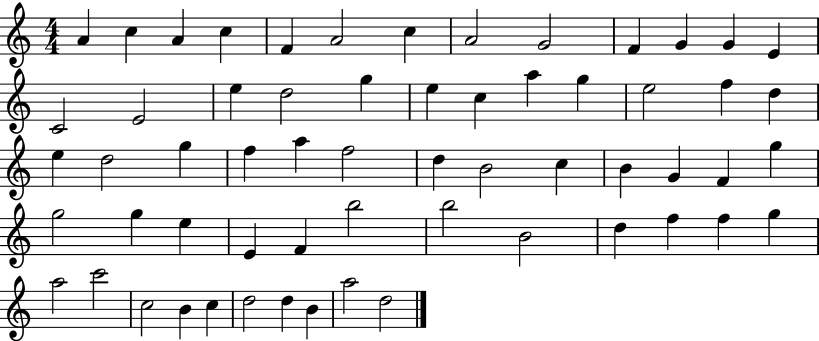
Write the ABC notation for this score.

X:1
T:
M:4/4
L:1/8
K:C
A2 c2 A2 c2 | F2 A4 c2 | A4 G4 | F2 G2 G2 E2 |
C4 E4 | e2 d4 g2 | e2 c2 a2 g2 | e4 f2 d2 |
e2 d4 g2 | f2 a2 f4 | d2 B4 c2 | B2 G2 F2 g2 |
g4 g2 e2 | E2 F2 b4 | b4 B4 | d2 f2 f2 g2 |
a4 c'4 | c4 B2 c2 | d4 d2 B2 | a4 d4 |]